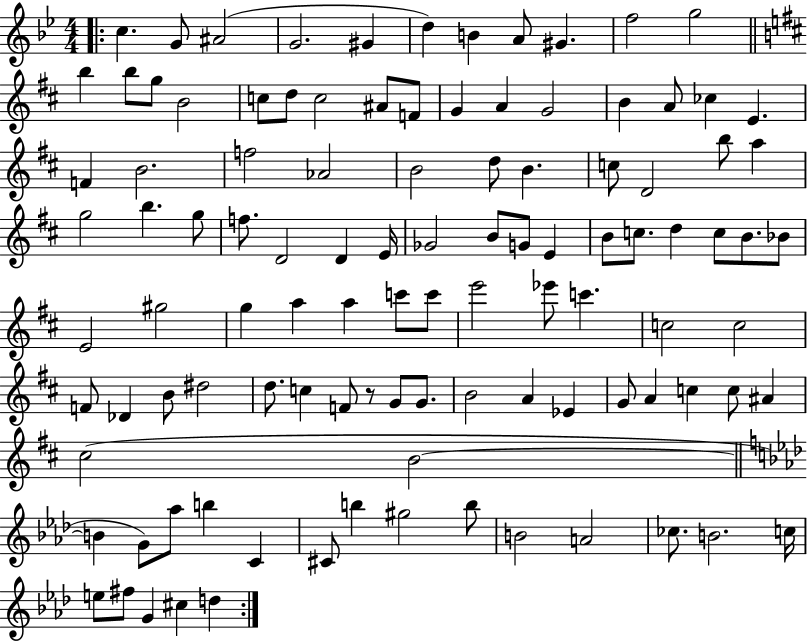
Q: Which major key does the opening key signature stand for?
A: Bb major